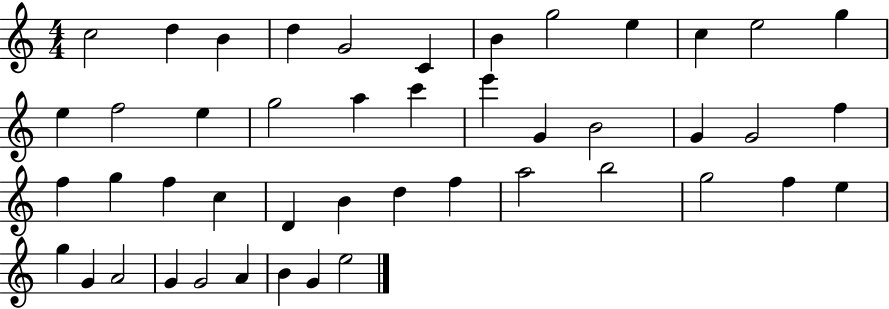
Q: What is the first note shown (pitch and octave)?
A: C5